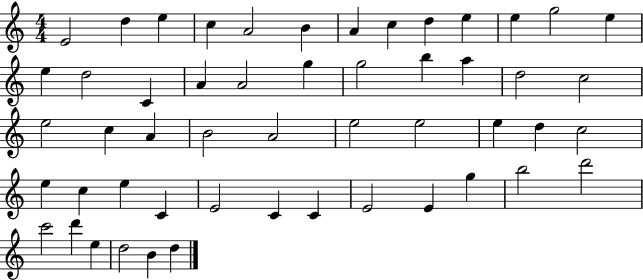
X:1
T:
M:4/4
L:1/8
K:C
E4 d2 e2 | c2 A4 B2 | A2 c2 d2 e2 | e2 g4 e2 |
e2 d4 C2 | A2 A4 g2 | g4 b2 a2 | d4 c4 |
e4 c2 A2 | B4 A4 | e4 e4 | e2 d2 c4 |
e2 c2 e2 C2 | E4 C2 C2 | E4 E2 g2 | b4 d'4 |
c'4 d'2 e2 | d4 B2 d2 |]